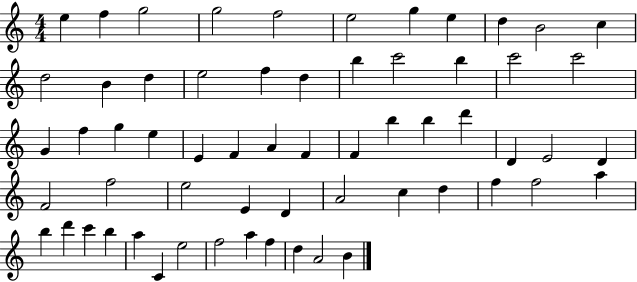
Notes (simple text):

E5/q F5/q G5/h G5/h F5/h E5/h G5/q E5/q D5/q B4/h C5/q D5/h B4/q D5/q E5/h F5/q D5/q B5/q C6/h B5/q C6/h C6/h G4/q F5/q G5/q E5/q E4/q F4/q A4/q F4/q F4/q B5/q B5/q D6/q D4/q E4/h D4/q F4/h F5/h E5/h E4/q D4/q A4/h C5/q D5/q F5/q F5/h A5/q B5/q D6/q C6/q B5/q A5/q C4/q E5/h F5/h A5/q F5/q D5/q A4/h B4/q